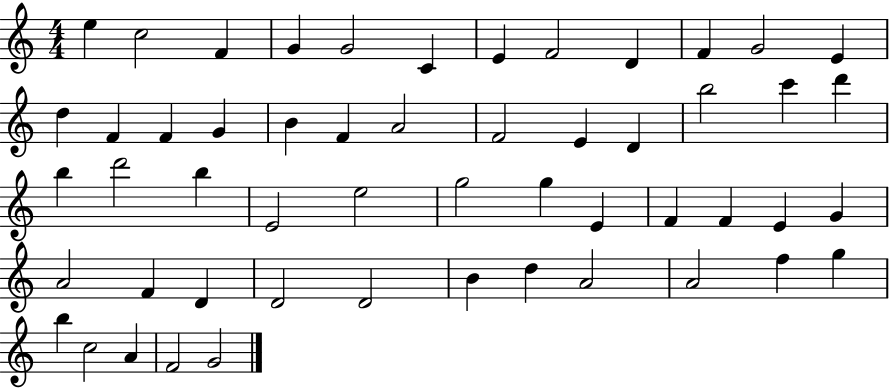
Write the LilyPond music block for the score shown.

{
  \clef treble
  \numericTimeSignature
  \time 4/4
  \key c \major
  e''4 c''2 f'4 | g'4 g'2 c'4 | e'4 f'2 d'4 | f'4 g'2 e'4 | \break d''4 f'4 f'4 g'4 | b'4 f'4 a'2 | f'2 e'4 d'4 | b''2 c'''4 d'''4 | \break b''4 d'''2 b''4 | e'2 e''2 | g''2 g''4 e'4 | f'4 f'4 e'4 g'4 | \break a'2 f'4 d'4 | d'2 d'2 | b'4 d''4 a'2 | a'2 f''4 g''4 | \break b''4 c''2 a'4 | f'2 g'2 | \bar "|."
}